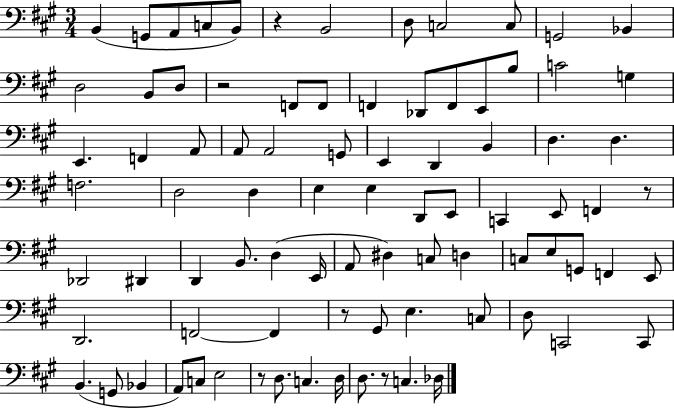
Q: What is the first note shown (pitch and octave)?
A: B2